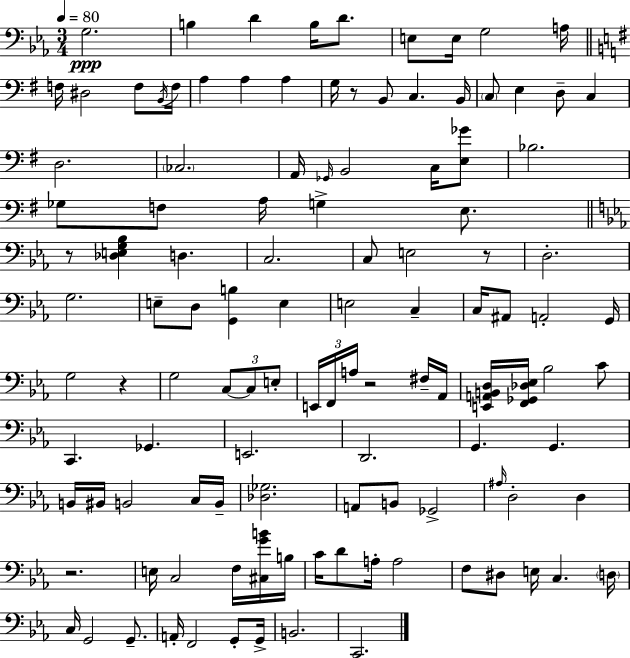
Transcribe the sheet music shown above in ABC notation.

X:1
T:
M:3/4
L:1/8
Q:1/4=80
K:Eb clef=bass
!ppp!G,6 | =B,2 D2 =B,/2 D3/2 | =E, =E,/2 G,4 =A,/2 ||
K:Em clef=bass
=F,/2 ^D,4 =F, {/B,,/2} =F,/2 | A,2 A,2 A,2 | G,/2 z B,, C,3 B,,/2 | C, E,2 !tenuto!D, C,2 |
D,6 | _C,6 | A,,/2 {_G,,/2} B,,4 C,/2 [E,_G] | _B,6 |
_G, =F, A,/2 !accent!=G,2 E,3/2 ||
K:Eb clef=bass
z [_D,=E,G,B,]2 =D,3 | C,6 | C, =E,4 z | .D,6 |
G,6 | !tenuto!=E, D, [G,,=B,]2 =E,2 | =E,4 !tenuto!C,2 | C,/2 ^A,, .=A,,4 G,,/2 |
G,4 z2 | G,4 (3C,- C, .=E, | (3=E,,/2 F,,/2 =A,/2 z4 !tenuto!^F,/2 _A,,/2 | [=E,,=A,,=B,,D,]/2 [F,,_G,,_D,_E,]/2 _B,4 C |
C,,3 _G,,3 | =E,,6 | D,,6 | G,,3 G,,3 |
=B,,/2 ^B,,/2 =B,,4 C,/2 !tenuto!=B,,/2 | [_D,_G,]6 | =A,, =B,, !accent!_G,,4 | {^A,/2} .D,4 D,2 |
z6 | =E,/2 C,4 F,/2 [^C,G=B]/2 =B,/2 | C/2 D .=A,/2 =A,4 | F, ^D, =E,/2 C,3 =D,/2 |
C,/2 G,,4 !tenuto!G,,3/2 | .=A,,/2 F,,4 .G,, !accent!G,,/2 | =B,,6 | C,,6 |]